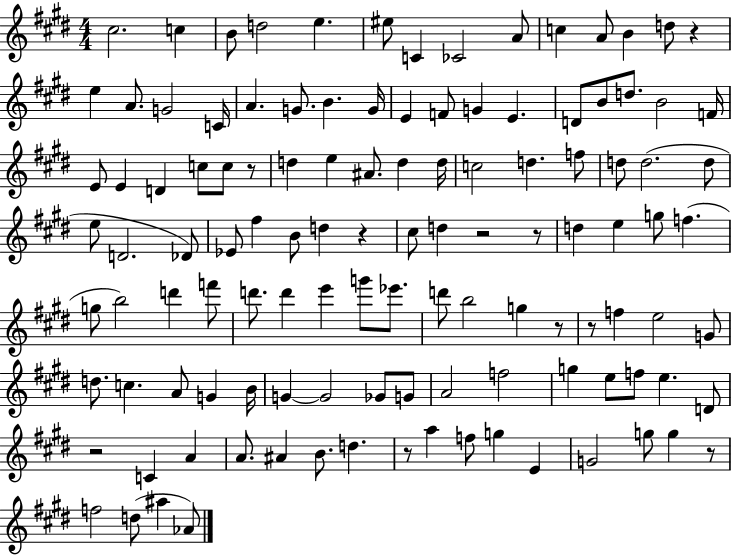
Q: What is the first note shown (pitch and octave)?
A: C#5